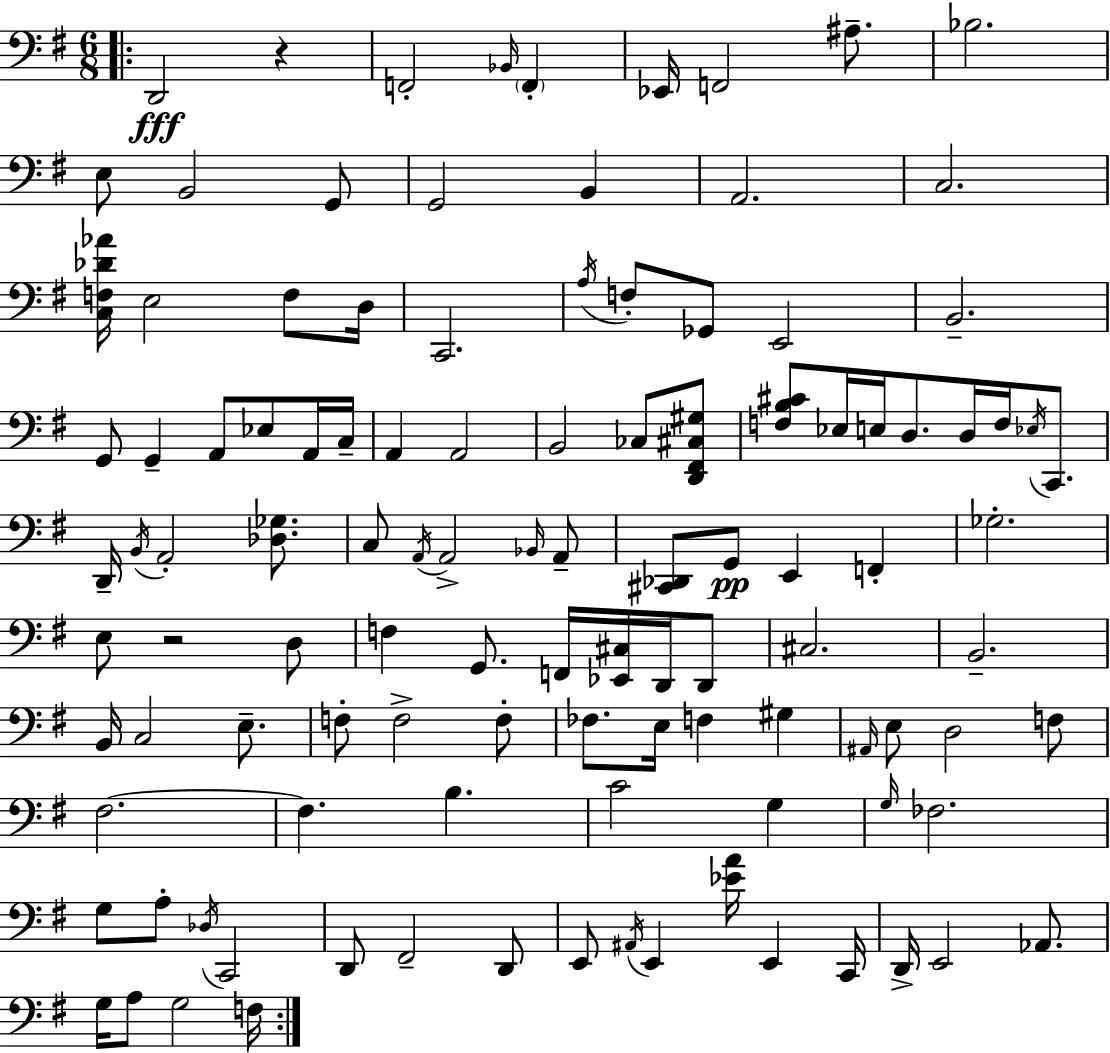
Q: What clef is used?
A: bass